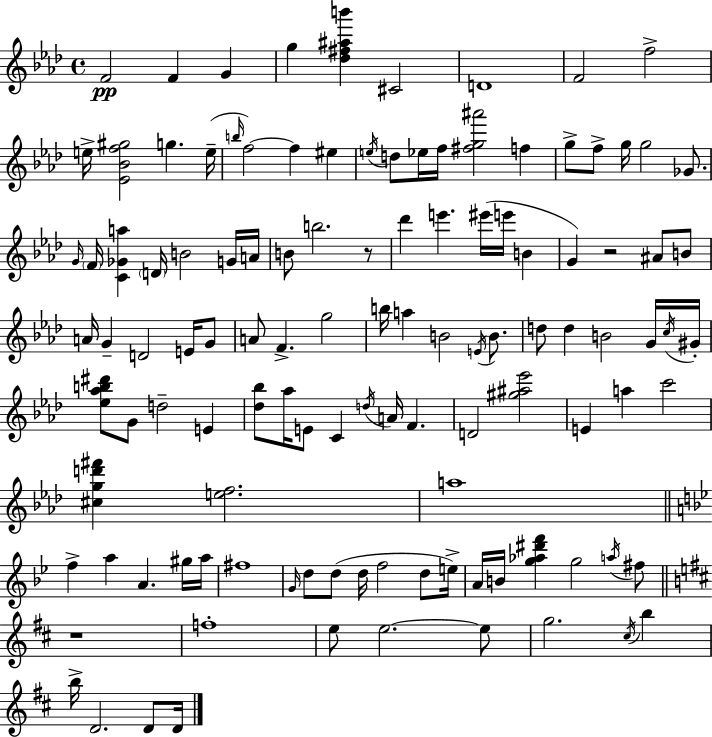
X:1
T:
M:C
L:1/8
K:Ab
!pp!F4 F2 G2 | g2 [d^f^a=b']2 ^C4 | =D8 | F4 !accent!f4 |
!accent!=e/2 [_EBf^g]4 =g3 (!tenuto!=e/2 | {=b/2} f4-) f2 ^e2 | {/=e/2} =d _e/2 f/2 [^fg^a']4 =f2 | !accent!g !accent!f g/2 g4 _G3/2 |
{G/2} F/2 [C_G=a]2 =D/2 =B4 =G/2 =A/2 | =B =b6 z | d'2 =e'3 (^e'/2 =e'/2 =B2 | G2) z4 ^A =B |
=A/2 !tenuto!G2 =D4 =E/2 G | =A !accent!F3 g4 | =b/2 =a2 =B4 {/=E/2} =B3/2 | =d =d2 =B4 G/2 {/c/2} .^G/2 |
[ea=b^d'] G !tenuto!=d4 =E2 | [db] a/2 =E C2 {/=d/2} =A/2 F3 | =D4 [^g^ae']4 | =E2 =a2 c'4 |
[^cg=d'^f']2 [=e=f]6 | =a8 ||
K:Bb
!accent!f2 a2 A3 ^g/2 a/2 | ^f8 | {G/2} d (d d/2 f4 d !accent!=e/2) | A/2 =B/2 [g_a^d'f']2 g4 {/=a/2} ^f ||
K:Bm
z8 | .=f8 | e e6- e | g6 {/c/2} b2 |
!accent!b/2 D6 D D/2 |]